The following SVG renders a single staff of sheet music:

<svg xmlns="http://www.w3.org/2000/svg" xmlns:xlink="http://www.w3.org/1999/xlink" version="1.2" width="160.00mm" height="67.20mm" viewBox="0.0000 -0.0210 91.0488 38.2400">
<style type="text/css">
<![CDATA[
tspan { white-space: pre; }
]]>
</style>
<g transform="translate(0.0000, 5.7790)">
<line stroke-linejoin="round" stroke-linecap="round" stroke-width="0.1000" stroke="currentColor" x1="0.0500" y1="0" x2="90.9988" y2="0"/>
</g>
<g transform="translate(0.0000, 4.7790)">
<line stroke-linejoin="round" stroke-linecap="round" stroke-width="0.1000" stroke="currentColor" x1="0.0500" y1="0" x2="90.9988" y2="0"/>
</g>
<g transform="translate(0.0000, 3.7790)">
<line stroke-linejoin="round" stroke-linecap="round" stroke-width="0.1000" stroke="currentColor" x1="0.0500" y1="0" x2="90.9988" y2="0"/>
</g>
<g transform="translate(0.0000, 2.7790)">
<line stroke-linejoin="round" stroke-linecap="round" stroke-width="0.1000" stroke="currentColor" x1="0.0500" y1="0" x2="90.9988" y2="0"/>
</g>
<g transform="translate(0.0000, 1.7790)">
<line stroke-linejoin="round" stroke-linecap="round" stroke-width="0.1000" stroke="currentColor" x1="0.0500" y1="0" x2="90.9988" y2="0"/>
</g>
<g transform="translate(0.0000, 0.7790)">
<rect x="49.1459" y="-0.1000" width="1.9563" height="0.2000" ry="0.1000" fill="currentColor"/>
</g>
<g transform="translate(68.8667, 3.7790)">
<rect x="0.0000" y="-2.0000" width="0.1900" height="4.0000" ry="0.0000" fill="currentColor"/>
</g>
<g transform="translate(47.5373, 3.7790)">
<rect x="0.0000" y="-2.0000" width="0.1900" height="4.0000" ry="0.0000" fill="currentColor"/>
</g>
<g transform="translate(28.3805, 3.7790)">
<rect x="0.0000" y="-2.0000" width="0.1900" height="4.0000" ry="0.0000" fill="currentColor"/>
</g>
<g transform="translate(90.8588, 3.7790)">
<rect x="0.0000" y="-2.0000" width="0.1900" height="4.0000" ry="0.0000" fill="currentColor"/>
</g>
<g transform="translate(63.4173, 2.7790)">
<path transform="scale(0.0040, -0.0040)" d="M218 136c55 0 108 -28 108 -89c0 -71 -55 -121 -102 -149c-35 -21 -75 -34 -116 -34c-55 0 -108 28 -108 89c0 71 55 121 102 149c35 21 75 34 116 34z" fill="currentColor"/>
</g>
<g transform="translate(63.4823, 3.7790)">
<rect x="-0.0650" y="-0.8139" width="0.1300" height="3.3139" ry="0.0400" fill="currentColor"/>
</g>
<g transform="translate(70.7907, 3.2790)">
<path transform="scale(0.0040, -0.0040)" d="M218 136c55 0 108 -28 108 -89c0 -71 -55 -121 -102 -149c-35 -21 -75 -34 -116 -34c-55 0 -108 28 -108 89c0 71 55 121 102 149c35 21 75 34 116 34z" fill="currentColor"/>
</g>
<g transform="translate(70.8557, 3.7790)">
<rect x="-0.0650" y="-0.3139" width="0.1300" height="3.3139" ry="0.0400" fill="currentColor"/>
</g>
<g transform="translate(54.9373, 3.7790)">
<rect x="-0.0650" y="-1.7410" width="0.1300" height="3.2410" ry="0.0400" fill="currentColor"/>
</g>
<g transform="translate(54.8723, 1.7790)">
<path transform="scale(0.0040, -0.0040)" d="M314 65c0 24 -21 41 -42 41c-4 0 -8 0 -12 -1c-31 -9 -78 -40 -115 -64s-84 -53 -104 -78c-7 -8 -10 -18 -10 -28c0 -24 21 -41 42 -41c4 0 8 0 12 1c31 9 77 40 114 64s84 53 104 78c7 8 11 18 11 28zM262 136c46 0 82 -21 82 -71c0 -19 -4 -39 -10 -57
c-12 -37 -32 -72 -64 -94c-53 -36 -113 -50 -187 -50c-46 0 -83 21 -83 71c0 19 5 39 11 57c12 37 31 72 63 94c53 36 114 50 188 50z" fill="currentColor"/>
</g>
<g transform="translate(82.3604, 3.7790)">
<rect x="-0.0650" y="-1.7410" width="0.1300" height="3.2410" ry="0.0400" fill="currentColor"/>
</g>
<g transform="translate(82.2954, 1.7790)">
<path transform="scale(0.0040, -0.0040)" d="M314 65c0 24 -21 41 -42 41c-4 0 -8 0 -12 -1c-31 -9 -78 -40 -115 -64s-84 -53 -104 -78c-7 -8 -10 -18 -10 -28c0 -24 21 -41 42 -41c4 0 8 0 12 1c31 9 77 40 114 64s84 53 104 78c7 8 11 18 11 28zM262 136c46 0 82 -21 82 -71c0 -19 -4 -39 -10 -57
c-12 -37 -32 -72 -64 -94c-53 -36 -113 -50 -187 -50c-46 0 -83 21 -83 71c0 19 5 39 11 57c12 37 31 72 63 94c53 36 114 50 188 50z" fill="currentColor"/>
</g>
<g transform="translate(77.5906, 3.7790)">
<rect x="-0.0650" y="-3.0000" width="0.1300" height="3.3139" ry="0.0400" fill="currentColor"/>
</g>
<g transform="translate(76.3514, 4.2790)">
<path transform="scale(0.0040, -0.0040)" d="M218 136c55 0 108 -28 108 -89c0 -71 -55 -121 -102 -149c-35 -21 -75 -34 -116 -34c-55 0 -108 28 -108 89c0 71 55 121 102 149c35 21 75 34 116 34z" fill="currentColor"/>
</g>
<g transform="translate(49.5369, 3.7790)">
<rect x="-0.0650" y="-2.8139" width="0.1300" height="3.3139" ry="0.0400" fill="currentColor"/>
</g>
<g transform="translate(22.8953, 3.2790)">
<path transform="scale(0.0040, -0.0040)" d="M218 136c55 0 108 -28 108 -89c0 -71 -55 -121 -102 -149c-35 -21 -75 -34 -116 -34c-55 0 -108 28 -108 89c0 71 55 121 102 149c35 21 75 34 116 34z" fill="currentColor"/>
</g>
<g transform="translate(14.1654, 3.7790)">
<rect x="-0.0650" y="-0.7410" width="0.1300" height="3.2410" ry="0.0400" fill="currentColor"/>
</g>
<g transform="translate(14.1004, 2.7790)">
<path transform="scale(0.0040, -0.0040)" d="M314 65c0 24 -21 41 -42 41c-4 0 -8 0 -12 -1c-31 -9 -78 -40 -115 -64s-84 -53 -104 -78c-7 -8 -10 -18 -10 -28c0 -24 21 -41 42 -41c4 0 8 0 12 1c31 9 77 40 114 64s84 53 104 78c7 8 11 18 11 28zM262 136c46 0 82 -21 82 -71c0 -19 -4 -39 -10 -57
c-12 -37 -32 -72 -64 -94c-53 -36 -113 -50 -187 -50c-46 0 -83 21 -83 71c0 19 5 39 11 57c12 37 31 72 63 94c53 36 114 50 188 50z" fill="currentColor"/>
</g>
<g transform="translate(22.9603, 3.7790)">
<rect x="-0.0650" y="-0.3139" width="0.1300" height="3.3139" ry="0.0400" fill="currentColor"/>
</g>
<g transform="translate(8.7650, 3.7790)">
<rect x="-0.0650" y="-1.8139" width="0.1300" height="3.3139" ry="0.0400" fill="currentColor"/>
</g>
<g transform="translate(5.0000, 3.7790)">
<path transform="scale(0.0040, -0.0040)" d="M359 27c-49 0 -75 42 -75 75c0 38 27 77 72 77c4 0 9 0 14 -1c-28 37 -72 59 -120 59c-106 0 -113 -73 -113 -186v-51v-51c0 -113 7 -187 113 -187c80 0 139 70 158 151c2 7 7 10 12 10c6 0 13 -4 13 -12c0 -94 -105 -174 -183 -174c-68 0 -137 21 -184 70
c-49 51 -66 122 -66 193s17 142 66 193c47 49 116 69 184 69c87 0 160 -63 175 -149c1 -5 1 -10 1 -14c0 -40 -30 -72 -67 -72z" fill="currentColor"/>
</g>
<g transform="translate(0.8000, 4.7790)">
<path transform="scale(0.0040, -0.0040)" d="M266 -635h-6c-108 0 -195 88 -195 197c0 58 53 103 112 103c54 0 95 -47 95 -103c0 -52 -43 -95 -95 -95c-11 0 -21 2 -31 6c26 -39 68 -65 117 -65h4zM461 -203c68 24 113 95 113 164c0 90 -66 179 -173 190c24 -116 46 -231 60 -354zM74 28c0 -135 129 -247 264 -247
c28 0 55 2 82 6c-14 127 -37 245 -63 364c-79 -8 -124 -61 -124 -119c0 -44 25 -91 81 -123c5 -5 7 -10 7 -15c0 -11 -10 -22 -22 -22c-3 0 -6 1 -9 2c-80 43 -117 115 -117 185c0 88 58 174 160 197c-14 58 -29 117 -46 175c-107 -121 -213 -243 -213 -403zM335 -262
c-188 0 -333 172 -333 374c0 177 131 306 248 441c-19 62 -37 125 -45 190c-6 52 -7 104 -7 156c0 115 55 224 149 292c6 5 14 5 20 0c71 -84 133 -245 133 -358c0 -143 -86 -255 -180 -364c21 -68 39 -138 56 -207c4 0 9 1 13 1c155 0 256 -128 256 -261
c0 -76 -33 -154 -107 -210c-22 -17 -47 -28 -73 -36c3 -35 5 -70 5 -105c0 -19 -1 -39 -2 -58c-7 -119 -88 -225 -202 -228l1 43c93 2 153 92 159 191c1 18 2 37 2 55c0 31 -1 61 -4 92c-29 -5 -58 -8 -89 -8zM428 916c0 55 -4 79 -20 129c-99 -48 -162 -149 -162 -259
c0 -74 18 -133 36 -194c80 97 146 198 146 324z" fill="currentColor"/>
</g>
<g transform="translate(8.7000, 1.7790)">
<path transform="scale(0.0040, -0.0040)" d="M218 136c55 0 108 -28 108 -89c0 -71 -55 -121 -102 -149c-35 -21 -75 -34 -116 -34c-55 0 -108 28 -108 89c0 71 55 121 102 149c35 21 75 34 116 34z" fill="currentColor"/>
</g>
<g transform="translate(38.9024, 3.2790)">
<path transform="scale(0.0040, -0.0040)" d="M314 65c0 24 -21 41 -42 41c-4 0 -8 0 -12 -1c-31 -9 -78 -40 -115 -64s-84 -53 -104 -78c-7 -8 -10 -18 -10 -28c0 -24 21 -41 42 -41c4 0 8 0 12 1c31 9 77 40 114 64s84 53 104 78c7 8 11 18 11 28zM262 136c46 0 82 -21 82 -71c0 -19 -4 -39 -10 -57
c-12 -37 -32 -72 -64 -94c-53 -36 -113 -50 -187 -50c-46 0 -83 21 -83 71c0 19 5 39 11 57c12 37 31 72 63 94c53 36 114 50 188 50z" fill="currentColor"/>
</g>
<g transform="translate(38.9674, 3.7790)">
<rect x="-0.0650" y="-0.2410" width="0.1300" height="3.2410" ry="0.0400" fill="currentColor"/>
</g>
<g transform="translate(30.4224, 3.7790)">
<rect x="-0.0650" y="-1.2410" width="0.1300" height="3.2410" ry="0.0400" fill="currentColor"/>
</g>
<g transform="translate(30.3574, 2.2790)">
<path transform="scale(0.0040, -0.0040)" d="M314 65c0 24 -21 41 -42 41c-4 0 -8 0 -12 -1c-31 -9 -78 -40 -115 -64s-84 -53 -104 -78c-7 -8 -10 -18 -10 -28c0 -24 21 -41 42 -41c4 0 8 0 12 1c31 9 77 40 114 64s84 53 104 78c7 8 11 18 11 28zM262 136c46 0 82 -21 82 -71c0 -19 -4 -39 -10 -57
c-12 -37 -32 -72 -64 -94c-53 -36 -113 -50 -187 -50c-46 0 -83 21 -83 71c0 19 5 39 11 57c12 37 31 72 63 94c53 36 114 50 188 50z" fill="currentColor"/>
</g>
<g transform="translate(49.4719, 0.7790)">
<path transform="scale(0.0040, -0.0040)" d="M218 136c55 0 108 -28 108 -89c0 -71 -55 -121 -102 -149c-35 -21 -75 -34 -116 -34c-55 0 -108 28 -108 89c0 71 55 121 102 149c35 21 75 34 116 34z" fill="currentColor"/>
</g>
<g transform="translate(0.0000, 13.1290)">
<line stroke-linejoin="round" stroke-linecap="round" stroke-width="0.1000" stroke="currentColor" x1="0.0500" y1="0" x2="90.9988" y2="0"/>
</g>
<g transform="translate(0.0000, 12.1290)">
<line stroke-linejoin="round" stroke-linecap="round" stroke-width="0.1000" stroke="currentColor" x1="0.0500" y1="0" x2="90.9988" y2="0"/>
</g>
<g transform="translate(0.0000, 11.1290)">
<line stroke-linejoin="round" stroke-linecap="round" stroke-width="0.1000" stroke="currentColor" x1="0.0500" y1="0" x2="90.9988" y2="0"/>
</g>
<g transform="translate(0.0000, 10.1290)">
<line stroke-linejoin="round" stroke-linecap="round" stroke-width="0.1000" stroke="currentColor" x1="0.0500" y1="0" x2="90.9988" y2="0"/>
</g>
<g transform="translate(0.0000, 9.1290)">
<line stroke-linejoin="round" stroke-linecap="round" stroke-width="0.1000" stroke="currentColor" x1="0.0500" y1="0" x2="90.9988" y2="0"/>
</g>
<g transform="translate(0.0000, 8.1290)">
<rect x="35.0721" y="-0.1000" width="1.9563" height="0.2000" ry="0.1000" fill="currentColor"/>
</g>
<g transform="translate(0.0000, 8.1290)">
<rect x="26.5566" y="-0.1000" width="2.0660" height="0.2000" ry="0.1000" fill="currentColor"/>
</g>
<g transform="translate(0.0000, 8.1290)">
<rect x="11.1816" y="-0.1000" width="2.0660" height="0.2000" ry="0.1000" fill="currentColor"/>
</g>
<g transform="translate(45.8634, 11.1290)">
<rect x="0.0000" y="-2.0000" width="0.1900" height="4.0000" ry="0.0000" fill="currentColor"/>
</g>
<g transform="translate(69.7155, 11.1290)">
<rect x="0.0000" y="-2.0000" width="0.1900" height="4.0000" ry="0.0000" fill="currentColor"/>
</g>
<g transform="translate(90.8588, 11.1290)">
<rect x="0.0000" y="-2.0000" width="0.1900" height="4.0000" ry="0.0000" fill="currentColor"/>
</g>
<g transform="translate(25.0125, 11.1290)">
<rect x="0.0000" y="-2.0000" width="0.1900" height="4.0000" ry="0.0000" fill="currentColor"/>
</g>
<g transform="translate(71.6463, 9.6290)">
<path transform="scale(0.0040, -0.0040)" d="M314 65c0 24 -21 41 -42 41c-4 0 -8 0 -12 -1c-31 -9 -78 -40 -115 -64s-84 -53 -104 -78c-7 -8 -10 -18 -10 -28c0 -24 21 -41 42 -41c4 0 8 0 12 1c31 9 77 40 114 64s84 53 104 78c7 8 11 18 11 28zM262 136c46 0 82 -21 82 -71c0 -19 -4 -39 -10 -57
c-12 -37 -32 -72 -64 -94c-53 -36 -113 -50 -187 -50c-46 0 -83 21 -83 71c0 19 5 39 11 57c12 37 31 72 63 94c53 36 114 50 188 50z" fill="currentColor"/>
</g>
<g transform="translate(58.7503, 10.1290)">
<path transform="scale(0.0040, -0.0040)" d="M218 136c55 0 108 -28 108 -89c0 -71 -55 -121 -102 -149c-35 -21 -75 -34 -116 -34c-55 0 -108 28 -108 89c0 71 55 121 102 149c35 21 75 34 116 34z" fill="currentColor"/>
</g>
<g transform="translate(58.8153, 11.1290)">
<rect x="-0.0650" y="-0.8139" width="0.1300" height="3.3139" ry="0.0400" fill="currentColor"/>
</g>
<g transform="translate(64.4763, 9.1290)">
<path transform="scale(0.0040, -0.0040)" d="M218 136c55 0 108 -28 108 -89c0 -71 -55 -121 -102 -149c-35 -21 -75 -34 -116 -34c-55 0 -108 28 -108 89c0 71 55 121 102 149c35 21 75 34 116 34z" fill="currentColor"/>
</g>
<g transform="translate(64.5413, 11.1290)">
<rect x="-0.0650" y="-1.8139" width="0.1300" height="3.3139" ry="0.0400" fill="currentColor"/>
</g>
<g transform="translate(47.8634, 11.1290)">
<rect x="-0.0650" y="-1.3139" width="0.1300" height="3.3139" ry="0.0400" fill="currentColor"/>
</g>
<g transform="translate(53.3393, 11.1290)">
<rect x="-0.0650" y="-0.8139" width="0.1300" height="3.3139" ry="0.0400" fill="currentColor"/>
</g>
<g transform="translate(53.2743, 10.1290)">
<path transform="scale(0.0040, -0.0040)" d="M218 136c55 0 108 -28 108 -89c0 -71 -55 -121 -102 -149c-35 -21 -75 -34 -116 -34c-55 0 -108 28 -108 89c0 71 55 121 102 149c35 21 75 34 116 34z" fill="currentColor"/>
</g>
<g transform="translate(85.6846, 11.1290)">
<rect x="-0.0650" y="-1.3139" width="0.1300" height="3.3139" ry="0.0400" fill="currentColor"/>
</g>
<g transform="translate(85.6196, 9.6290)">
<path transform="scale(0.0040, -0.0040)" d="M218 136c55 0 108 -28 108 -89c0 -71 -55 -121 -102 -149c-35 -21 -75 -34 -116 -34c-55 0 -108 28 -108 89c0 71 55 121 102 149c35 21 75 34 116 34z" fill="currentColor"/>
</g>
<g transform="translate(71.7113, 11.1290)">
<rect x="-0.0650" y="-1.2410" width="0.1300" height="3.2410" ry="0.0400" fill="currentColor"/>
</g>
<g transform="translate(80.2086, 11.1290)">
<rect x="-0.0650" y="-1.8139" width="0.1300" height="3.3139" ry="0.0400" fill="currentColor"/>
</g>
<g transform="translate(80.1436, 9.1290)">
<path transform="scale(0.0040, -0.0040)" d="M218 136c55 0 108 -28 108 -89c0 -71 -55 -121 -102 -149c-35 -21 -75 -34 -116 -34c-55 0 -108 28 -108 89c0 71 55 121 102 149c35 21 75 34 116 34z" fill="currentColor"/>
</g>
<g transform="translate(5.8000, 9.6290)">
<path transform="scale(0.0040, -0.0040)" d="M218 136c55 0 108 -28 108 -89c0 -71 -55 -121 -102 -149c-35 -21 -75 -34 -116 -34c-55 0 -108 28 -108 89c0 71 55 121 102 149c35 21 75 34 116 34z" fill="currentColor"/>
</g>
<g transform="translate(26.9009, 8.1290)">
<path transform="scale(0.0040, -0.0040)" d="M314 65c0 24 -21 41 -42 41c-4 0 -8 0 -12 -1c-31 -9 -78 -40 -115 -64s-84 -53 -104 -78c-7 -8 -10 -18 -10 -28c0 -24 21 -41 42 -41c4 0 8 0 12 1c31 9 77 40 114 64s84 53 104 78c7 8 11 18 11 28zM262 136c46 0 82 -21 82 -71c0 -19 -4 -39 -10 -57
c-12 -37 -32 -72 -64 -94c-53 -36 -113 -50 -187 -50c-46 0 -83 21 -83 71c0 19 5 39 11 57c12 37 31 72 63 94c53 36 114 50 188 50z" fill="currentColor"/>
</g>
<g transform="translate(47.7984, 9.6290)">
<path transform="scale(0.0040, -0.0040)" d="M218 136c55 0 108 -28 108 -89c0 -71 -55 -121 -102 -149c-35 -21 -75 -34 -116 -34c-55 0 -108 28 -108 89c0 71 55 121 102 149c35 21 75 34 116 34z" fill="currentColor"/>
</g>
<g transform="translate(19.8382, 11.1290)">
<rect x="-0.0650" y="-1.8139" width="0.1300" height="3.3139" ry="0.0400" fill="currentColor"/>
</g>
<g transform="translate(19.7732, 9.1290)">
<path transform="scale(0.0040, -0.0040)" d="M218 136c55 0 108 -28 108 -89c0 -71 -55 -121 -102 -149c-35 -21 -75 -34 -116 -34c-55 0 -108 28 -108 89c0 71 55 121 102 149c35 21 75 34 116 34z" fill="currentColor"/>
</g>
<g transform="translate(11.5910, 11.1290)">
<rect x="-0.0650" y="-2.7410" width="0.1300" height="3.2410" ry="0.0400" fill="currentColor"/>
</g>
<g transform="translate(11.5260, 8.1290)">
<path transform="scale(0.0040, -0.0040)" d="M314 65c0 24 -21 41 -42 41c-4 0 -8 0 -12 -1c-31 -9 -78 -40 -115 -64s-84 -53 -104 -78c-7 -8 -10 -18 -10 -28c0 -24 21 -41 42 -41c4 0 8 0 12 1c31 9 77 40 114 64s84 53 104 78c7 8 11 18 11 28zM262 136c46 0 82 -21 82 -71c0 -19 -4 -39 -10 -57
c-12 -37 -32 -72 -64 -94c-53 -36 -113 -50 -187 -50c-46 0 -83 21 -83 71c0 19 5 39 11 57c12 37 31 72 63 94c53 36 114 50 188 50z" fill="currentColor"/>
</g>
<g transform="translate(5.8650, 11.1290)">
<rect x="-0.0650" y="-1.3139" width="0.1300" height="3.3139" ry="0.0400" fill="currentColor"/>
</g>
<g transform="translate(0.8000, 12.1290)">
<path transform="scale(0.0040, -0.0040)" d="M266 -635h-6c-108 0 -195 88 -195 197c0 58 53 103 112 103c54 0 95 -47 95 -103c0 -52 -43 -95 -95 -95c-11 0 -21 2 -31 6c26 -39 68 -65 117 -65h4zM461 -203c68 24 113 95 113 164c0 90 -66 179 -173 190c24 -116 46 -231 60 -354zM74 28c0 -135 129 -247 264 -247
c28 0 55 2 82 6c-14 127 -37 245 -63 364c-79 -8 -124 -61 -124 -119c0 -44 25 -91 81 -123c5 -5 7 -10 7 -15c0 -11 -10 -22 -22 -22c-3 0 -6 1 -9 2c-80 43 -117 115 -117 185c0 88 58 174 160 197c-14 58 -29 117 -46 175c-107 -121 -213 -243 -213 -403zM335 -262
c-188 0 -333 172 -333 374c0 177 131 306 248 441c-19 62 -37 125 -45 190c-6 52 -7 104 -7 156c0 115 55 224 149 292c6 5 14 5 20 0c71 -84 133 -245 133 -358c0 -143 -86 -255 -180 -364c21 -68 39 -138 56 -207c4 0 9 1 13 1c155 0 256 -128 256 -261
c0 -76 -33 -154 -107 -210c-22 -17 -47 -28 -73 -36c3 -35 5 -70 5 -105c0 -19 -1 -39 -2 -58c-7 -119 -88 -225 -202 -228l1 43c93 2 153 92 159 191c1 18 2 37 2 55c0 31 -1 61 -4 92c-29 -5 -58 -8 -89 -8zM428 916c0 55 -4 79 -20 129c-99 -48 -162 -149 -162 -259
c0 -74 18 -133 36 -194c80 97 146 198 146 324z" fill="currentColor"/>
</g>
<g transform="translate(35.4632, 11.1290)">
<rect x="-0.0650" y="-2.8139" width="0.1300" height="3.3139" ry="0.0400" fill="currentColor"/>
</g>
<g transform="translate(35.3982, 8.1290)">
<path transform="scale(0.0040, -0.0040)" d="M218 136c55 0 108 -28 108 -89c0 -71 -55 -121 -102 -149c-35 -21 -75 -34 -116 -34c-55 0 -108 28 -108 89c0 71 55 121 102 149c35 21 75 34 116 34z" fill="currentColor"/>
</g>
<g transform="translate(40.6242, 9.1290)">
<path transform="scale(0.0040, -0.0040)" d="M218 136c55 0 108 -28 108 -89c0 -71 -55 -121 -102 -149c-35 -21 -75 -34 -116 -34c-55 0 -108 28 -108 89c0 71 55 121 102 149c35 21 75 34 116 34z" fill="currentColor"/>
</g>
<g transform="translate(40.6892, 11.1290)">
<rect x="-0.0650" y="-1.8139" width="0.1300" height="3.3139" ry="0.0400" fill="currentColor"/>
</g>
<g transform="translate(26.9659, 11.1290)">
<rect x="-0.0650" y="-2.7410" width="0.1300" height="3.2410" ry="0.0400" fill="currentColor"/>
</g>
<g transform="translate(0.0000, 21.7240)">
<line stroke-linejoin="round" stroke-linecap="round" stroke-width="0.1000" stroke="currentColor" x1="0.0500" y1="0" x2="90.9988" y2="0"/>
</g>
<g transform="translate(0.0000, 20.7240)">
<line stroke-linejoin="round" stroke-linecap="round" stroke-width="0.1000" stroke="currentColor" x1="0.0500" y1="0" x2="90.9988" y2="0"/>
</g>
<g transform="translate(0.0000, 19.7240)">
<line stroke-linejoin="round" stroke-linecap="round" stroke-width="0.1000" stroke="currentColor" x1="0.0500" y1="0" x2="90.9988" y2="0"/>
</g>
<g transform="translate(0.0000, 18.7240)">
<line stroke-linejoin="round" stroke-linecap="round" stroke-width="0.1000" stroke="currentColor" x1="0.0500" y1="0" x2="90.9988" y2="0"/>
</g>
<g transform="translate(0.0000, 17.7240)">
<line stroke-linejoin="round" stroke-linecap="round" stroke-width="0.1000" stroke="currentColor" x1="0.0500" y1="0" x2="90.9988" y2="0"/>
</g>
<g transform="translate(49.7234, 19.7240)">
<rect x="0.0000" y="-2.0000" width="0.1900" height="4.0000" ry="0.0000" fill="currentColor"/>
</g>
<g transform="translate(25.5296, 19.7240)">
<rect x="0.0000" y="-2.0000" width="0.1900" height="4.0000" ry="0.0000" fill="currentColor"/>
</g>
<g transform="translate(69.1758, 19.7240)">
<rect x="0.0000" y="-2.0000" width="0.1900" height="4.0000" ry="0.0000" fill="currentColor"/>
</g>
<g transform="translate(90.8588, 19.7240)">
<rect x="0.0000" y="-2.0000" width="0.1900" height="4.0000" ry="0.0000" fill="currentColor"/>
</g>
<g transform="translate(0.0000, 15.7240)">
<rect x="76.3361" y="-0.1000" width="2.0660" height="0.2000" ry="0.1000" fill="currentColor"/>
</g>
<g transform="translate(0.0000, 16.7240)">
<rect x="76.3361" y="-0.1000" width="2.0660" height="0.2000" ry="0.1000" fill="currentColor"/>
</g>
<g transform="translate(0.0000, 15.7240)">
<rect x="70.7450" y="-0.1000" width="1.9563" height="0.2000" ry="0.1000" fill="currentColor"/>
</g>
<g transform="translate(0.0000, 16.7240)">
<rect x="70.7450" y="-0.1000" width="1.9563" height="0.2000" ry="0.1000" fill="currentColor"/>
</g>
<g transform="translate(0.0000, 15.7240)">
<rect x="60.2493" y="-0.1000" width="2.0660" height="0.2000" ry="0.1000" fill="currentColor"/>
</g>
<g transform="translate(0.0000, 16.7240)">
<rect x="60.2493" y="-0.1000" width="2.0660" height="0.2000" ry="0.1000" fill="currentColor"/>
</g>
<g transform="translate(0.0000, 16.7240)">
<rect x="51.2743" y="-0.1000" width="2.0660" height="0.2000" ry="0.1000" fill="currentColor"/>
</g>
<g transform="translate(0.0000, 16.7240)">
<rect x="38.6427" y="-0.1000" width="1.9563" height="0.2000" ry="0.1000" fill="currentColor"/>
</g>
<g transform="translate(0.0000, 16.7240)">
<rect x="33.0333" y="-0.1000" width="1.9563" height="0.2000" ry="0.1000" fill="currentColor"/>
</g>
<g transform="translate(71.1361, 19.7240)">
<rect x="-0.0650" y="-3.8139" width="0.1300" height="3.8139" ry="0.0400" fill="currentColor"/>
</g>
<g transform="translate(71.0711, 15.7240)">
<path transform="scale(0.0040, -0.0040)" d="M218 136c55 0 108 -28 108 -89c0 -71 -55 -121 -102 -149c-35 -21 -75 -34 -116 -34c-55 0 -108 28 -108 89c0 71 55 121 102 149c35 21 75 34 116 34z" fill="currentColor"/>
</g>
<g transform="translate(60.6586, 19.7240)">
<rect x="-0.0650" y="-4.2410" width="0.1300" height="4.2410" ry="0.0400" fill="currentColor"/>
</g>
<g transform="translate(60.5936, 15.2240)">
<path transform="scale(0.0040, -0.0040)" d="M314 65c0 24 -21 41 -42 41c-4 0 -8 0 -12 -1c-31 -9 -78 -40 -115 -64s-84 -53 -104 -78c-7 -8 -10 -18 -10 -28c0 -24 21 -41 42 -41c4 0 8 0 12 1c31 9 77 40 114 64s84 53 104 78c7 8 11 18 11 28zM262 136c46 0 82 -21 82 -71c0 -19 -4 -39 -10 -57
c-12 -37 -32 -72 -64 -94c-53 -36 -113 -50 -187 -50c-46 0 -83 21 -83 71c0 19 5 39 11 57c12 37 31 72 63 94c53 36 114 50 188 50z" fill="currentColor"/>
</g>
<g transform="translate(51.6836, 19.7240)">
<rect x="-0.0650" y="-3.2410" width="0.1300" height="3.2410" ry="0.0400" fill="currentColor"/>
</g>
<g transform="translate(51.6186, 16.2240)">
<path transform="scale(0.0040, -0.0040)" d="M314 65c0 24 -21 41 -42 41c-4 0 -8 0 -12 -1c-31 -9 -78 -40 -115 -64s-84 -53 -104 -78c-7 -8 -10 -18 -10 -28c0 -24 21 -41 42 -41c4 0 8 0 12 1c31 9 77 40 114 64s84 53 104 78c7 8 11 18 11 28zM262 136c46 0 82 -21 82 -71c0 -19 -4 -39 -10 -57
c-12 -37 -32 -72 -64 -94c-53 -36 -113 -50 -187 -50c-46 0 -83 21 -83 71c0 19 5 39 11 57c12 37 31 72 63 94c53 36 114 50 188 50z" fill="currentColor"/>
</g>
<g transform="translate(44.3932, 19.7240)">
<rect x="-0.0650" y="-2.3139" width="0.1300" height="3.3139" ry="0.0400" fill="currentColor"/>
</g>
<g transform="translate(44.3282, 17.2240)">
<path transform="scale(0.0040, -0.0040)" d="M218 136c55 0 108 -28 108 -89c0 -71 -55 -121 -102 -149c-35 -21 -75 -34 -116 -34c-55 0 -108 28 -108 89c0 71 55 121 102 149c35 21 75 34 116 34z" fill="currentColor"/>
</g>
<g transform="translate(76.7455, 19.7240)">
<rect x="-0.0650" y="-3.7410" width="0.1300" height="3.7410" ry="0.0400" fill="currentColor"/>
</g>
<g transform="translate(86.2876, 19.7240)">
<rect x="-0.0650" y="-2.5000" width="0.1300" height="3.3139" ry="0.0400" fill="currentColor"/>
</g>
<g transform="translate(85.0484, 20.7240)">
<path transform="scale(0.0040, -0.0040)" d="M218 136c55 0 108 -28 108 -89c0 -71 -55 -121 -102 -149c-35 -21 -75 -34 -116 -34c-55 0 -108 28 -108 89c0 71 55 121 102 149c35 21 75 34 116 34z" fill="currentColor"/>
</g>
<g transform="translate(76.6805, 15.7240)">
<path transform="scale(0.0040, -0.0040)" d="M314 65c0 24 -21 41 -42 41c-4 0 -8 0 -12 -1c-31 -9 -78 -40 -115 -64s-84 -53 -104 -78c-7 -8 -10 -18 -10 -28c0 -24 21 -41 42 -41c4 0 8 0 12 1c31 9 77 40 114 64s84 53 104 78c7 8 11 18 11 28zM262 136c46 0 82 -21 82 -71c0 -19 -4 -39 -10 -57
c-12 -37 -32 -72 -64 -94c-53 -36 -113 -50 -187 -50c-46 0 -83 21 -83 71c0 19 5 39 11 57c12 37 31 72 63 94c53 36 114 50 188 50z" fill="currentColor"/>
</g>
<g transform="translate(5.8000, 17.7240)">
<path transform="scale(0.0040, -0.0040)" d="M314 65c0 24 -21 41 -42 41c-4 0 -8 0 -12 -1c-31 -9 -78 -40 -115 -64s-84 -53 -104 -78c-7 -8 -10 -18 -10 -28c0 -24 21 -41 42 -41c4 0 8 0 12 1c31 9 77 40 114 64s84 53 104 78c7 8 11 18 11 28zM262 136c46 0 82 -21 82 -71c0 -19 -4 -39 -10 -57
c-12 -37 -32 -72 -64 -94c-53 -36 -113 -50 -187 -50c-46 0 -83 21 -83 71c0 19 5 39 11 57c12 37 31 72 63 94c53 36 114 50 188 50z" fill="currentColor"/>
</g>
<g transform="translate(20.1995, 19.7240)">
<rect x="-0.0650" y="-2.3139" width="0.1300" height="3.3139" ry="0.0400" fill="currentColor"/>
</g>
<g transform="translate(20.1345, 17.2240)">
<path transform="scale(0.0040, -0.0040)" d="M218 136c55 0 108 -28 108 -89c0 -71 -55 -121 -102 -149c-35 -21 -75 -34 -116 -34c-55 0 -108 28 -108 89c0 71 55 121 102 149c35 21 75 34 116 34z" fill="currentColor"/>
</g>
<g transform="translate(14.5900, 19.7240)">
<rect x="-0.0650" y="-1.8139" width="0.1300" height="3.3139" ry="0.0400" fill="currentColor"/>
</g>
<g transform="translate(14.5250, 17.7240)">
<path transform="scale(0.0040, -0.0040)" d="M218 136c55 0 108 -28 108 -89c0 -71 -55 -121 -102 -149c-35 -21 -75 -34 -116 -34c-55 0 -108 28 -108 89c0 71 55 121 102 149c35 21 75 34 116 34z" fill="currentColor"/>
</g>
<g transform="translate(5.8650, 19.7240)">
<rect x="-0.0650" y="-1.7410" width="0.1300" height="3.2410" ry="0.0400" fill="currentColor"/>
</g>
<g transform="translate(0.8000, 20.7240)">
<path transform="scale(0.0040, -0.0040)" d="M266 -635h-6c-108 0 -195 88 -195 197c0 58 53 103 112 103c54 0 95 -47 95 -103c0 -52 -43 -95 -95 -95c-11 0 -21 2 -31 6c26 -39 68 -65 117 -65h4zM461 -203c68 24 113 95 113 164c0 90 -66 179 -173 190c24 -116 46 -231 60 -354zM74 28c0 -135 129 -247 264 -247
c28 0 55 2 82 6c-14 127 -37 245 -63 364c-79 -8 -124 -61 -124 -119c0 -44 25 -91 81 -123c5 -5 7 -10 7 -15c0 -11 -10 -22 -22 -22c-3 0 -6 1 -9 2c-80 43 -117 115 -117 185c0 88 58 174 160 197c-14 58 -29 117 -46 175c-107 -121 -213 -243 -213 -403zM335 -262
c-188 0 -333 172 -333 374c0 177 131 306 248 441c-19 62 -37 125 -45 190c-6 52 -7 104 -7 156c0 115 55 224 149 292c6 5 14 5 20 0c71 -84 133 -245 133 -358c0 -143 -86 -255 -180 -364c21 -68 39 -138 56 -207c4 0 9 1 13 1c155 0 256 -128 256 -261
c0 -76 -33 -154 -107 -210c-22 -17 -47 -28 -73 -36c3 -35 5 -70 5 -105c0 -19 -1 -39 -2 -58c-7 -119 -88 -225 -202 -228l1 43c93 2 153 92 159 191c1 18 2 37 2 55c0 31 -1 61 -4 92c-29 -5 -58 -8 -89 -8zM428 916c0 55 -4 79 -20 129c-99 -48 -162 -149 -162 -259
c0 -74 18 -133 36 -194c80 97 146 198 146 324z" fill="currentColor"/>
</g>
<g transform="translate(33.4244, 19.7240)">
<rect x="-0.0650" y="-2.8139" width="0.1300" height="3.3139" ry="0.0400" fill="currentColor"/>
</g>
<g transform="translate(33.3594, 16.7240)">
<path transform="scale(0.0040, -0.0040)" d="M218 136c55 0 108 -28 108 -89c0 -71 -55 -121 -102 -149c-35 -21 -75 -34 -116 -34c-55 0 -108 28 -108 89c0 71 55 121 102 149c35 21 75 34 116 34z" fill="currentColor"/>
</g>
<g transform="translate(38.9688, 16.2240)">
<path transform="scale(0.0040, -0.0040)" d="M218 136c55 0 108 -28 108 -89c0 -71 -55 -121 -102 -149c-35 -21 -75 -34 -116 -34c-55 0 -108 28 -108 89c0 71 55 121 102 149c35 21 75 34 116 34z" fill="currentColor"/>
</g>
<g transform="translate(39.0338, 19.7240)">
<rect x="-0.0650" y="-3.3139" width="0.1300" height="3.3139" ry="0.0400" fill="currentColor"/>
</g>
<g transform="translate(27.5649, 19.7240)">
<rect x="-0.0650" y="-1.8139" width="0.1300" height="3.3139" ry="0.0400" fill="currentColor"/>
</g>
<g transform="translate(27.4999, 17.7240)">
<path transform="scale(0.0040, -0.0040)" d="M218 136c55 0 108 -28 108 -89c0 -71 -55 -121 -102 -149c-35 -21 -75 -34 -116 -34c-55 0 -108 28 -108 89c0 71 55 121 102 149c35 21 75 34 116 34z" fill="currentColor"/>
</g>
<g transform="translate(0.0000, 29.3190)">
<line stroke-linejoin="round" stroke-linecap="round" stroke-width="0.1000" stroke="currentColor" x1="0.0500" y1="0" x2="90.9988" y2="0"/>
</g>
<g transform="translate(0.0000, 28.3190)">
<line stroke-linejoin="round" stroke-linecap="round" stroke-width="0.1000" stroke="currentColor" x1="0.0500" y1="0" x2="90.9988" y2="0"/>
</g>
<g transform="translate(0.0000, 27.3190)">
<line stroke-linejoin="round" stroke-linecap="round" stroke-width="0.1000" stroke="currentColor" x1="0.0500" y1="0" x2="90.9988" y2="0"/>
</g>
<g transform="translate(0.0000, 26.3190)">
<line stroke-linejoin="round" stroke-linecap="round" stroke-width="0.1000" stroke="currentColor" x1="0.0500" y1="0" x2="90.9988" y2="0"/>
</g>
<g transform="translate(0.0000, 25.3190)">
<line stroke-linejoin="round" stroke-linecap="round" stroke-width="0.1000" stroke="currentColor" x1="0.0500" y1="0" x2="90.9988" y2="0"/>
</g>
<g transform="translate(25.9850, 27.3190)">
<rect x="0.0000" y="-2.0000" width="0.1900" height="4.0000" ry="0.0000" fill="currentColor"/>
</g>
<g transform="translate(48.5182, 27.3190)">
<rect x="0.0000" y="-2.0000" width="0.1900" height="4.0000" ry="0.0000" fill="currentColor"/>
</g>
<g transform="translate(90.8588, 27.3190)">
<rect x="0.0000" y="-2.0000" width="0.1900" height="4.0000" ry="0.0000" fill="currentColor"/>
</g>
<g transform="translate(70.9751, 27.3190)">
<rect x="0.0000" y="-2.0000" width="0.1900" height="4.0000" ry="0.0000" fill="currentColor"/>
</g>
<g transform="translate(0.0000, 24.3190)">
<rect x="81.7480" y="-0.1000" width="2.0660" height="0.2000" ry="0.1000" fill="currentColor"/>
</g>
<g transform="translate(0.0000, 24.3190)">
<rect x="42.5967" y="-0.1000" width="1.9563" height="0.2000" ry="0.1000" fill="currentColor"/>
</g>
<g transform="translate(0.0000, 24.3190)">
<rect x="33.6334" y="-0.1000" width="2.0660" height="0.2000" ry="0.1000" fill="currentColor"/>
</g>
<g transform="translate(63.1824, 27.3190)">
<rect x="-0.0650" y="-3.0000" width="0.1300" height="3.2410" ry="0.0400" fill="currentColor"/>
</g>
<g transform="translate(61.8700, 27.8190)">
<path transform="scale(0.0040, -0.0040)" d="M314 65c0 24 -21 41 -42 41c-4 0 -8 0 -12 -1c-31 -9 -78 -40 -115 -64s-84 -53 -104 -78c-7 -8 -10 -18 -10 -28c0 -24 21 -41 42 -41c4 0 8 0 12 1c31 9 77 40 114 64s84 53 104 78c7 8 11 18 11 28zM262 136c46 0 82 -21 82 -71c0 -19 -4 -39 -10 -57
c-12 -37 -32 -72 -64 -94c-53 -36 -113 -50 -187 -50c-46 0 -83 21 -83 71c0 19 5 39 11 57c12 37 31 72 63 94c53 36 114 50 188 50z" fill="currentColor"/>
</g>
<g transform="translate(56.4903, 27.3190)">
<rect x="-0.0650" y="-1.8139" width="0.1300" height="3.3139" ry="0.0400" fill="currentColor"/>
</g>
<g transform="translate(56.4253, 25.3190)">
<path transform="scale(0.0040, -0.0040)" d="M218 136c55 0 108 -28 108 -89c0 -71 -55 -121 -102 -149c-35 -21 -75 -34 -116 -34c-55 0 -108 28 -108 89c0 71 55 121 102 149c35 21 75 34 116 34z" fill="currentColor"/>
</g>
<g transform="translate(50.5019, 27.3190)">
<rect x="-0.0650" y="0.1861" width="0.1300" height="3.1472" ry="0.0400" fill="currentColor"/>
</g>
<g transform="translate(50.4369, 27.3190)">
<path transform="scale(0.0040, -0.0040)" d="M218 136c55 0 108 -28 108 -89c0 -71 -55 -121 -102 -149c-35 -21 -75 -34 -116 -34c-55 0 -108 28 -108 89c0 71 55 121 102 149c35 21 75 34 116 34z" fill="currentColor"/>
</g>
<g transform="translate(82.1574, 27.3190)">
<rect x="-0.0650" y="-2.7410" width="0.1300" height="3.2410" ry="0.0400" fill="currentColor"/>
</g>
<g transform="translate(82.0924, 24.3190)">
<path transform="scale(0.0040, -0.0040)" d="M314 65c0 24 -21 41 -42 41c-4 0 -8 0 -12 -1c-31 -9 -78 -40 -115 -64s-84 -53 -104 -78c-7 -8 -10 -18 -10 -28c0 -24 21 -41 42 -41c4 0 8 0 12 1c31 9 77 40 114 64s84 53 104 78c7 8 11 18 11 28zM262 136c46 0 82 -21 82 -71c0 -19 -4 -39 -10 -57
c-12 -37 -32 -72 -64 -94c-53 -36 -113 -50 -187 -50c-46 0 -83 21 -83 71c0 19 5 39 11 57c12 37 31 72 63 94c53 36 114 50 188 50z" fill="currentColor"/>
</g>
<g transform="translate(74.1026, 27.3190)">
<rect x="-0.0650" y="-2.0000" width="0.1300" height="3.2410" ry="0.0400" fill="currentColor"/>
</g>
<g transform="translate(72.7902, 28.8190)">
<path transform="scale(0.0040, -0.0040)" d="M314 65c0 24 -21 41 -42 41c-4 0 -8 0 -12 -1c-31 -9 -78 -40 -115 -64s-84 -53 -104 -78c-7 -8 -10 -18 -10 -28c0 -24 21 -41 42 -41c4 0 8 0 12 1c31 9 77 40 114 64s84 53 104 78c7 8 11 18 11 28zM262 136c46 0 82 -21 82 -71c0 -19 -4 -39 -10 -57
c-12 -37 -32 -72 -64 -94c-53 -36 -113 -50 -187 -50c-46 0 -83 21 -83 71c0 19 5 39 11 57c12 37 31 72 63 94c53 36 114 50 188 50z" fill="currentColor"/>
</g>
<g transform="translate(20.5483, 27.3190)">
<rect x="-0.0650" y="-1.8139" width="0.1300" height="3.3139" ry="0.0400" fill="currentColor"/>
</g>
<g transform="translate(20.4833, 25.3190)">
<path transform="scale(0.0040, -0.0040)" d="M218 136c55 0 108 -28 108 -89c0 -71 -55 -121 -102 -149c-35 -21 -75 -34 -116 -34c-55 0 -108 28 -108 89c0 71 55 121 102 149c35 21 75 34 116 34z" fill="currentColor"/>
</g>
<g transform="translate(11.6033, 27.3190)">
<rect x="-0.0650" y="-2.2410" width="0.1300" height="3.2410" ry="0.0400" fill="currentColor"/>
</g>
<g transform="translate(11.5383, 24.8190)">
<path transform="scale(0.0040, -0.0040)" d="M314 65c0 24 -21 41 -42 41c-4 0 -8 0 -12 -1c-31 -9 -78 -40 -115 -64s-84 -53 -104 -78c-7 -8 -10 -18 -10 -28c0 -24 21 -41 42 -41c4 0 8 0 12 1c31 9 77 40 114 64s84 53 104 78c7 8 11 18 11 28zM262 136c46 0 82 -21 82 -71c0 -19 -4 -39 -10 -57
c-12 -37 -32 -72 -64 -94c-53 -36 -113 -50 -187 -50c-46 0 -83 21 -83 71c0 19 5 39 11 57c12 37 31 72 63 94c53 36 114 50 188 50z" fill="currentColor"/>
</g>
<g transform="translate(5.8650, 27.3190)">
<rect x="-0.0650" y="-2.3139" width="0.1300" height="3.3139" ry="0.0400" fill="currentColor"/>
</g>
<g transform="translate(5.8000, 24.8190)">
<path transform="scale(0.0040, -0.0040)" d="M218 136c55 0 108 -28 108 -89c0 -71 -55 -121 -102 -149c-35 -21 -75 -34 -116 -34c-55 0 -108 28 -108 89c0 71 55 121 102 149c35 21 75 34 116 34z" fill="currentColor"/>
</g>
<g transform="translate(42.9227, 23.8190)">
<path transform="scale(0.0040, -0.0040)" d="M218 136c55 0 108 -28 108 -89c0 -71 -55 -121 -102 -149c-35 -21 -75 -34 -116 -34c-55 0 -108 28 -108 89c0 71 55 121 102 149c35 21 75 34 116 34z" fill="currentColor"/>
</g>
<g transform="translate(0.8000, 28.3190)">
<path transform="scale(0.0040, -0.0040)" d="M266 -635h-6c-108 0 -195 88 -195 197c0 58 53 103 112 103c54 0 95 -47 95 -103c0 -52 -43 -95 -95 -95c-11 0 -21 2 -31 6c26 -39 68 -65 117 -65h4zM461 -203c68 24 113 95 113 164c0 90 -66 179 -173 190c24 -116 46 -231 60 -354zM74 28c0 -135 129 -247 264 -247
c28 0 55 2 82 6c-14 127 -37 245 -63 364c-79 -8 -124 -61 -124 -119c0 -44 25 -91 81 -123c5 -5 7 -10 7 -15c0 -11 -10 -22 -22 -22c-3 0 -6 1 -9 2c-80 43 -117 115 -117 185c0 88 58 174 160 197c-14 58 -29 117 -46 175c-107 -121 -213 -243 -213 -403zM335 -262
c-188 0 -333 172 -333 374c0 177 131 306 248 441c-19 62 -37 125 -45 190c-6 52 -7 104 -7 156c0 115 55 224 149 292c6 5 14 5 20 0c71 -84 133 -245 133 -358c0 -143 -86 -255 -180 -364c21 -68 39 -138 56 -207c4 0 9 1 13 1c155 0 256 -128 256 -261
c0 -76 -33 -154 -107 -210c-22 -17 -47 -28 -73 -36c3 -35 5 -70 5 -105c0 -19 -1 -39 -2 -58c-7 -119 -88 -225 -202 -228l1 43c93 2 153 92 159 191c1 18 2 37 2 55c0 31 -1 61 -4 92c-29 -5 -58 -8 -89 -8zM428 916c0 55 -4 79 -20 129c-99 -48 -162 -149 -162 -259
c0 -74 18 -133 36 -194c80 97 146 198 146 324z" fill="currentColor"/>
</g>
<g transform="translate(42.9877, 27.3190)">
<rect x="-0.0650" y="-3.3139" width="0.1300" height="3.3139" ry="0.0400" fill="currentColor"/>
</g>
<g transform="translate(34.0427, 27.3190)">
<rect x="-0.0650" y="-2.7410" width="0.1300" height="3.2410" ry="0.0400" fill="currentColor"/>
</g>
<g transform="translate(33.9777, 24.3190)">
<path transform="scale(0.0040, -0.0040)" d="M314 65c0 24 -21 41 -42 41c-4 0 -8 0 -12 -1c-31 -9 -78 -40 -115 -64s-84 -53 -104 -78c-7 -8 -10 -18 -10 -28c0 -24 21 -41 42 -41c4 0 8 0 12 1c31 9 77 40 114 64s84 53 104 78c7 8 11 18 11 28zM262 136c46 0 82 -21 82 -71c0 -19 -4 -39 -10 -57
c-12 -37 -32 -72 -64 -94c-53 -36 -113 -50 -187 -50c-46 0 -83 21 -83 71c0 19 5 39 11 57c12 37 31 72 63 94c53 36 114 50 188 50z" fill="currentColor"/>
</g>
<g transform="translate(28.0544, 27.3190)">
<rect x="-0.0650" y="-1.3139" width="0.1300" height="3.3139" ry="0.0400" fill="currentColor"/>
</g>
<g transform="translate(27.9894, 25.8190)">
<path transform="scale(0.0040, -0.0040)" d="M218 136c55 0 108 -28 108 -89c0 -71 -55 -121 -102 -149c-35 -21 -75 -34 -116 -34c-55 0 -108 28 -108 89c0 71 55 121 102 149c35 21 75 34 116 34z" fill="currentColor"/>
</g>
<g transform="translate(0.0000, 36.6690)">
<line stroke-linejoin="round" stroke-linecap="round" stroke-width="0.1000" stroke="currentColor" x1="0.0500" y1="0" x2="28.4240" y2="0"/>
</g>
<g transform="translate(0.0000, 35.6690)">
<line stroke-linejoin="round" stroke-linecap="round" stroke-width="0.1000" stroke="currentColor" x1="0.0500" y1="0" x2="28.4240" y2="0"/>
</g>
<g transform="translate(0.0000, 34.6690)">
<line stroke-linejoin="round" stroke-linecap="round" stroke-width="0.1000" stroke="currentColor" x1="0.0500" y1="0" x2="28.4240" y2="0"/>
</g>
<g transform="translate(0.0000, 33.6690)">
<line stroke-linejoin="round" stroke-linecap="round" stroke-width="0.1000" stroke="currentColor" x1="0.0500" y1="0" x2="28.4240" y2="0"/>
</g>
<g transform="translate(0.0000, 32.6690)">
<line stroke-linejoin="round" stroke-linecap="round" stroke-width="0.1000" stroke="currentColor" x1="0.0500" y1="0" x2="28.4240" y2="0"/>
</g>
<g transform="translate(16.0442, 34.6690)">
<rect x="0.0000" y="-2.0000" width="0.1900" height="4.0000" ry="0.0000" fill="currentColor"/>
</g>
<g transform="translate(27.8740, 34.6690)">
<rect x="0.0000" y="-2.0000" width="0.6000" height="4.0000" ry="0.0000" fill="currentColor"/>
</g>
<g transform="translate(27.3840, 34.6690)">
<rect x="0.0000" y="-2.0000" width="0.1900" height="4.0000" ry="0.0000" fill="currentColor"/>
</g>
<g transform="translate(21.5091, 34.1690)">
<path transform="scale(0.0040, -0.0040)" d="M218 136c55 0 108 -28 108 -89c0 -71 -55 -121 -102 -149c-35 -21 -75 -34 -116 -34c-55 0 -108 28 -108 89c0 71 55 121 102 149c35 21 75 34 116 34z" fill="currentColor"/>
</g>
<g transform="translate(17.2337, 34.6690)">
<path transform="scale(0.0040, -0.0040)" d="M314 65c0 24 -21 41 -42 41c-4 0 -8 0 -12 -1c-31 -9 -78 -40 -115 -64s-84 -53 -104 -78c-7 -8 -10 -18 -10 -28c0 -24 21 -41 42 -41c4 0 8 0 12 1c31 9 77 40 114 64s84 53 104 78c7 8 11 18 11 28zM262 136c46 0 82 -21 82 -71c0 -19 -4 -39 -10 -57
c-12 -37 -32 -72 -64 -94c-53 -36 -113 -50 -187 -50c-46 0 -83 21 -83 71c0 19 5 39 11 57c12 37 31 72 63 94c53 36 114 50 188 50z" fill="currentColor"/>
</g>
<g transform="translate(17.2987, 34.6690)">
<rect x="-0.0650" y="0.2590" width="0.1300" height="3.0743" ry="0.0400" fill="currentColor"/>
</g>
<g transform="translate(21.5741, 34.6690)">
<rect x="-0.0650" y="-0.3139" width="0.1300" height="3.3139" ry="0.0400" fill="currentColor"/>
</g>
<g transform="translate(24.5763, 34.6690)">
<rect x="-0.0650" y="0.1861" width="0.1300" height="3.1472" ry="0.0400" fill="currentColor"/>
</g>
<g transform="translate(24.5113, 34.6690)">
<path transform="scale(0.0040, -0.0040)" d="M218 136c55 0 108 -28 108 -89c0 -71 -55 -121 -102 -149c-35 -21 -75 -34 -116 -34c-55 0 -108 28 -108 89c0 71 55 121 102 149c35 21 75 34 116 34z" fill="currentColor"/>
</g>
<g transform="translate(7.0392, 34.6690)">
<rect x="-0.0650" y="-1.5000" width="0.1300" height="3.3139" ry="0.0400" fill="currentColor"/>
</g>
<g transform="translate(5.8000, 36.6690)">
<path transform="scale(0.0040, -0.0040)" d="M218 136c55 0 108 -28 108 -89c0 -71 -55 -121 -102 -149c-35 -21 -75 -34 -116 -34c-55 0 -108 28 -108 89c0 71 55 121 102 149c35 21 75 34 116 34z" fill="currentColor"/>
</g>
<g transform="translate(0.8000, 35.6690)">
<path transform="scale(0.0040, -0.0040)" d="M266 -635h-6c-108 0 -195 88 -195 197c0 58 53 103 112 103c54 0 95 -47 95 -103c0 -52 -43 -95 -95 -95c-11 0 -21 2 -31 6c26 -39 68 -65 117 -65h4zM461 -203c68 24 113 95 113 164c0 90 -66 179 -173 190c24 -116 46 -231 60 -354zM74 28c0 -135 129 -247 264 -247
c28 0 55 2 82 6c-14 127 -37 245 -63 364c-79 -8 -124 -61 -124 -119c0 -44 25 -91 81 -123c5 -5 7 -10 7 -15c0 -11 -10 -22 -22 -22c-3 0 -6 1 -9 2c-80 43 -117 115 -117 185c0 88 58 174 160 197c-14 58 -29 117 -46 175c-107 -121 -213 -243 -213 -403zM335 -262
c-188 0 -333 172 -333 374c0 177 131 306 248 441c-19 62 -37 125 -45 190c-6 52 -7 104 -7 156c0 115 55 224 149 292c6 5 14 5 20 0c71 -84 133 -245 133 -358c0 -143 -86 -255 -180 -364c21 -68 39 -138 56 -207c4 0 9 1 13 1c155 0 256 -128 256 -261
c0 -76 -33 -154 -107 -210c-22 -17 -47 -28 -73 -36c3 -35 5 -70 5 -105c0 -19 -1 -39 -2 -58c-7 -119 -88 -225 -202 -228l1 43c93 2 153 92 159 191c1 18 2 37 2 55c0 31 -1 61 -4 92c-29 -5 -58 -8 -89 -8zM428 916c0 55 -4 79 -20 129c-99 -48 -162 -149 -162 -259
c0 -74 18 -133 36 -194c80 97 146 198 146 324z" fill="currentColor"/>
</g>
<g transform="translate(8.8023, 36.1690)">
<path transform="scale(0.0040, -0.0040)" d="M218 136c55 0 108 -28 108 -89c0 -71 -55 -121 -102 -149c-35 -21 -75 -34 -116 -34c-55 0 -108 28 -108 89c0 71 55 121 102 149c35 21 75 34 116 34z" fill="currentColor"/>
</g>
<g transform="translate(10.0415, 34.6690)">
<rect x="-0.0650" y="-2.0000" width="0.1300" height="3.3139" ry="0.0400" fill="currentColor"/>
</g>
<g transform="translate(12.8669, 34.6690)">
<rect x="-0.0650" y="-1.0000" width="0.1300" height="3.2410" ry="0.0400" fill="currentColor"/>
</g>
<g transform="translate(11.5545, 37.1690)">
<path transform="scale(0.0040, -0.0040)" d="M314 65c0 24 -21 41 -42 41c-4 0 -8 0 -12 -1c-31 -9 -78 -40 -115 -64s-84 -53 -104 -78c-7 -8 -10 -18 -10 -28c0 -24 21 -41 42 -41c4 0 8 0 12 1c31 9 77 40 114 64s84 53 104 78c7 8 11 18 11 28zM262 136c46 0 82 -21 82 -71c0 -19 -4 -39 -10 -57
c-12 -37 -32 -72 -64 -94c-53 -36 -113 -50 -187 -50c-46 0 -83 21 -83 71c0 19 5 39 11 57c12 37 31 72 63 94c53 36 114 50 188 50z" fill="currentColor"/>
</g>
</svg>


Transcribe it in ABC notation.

X:1
T:
M:C
L:1/8
K:C
f2 d4 c2 | e4 c4 | a2 f4 d2 | c2 A2 f4 |
e2 a4 f2 | a4 a2 f2 | e2 d2 d2 f2 | e4 f2 e2 |
f4 f2 g2 | f2 a2 b2 g2 | b4 d'4 | c'2 c'4 G2 |
g2 g4 f2 | e2 a4 b2 | B2 f2 A4 | F4 a4 |
E2 F2 D4 | B4 c2 B2 |]